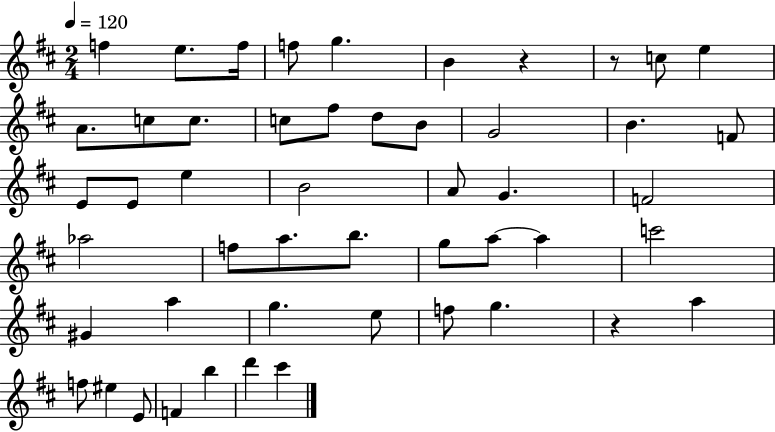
{
  \clef treble
  \numericTimeSignature
  \time 2/4
  \key d \major
  \tempo 4 = 120
  f''4 e''8. f''16 | f''8 g''4. | b'4 r4 | r8 c''8 e''4 | \break a'8. c''8 c''8. | c''8 fis''8 d''8 b'8 | g'2 | b'4. f'8 | \break e'8 e'8 e''4 | b'2 | a'8 g'4. | f'2 | \break aes''2 | f''8 a''8. b''8. | g''8 a''8~ a''4 | c'''2 | \break gis'4 a''4 | g''4. e''8 | f''8 g''4. | r4 a''4 | \break f''8 eis''4 e'8 | f'4 b''4 | d'''4 cis'''4 | \bar "|."
}